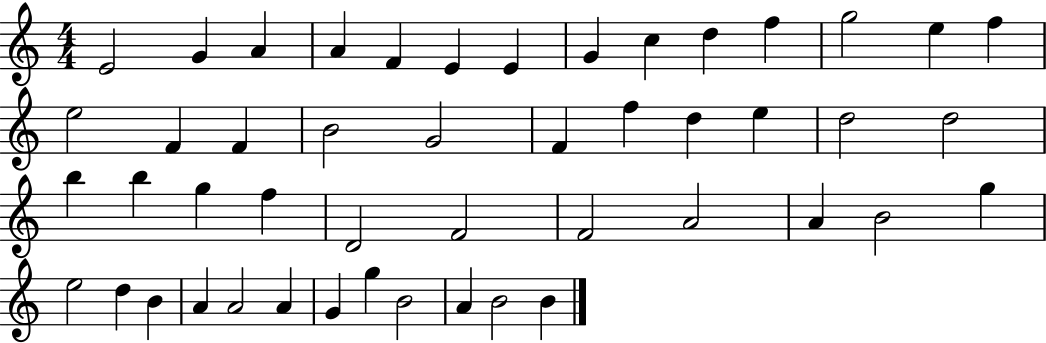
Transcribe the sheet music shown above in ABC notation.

X:1
T:
M:4/4
L:1/8
K:C
E4 G2 A2 | A2 F2 E2 E2 | G2 c2 d2 f2 | g4 e2 f2 |
e4 F2 F2 | B4 G4 | F2 f2 d2 e2 | d4 d4 |
b2 b2 g2 f2 | D4 F4 | F4 A4 | A2 B4 g2 |
e4 d2 B2 | A2 A4 A2 | G2 g2 B4 | A2 B4 B2 |]